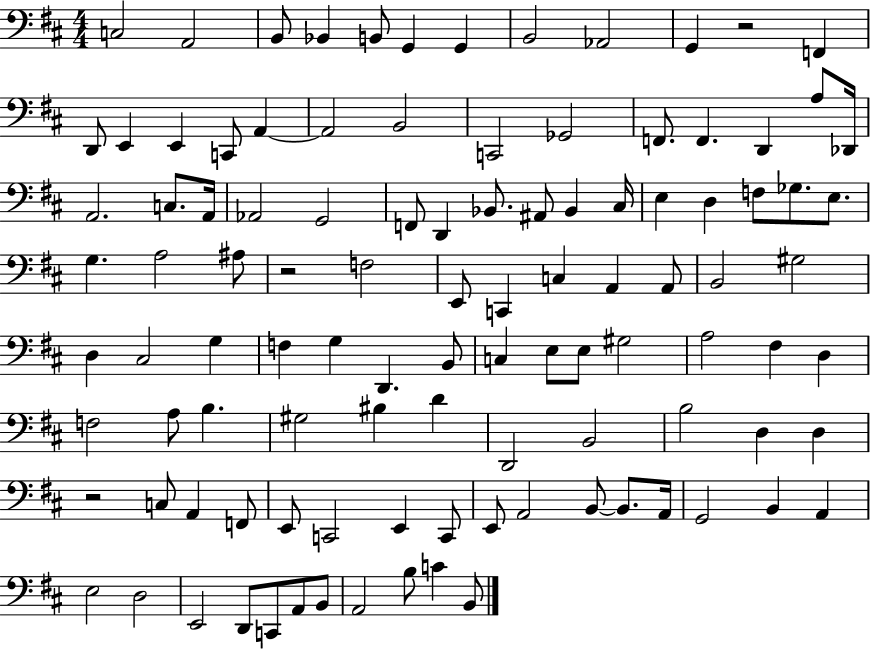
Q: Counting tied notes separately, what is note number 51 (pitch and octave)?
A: B2